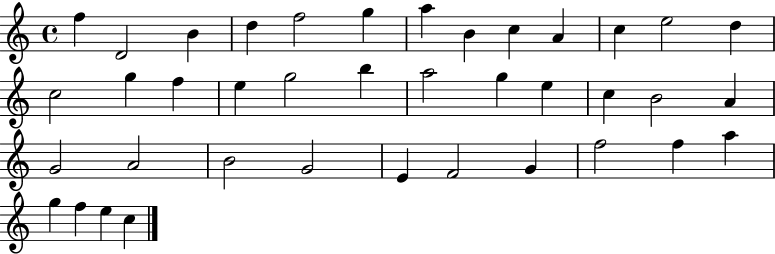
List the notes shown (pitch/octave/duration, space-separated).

F5/q D4/h B4/q D5/q F5/h G5/q A5/q B4/q C5/q A4/q C5/q E5/h D5/q C5/h G5/q F5/q E5/q G5/h B5/q A5/h G5/q E5/q C5/q B4/h A4/q G4/h A4/h B4/h G4/h E4/q F4/h G4/q F5/h F5/q A5/q G5/q F5/q E5/q C5/q